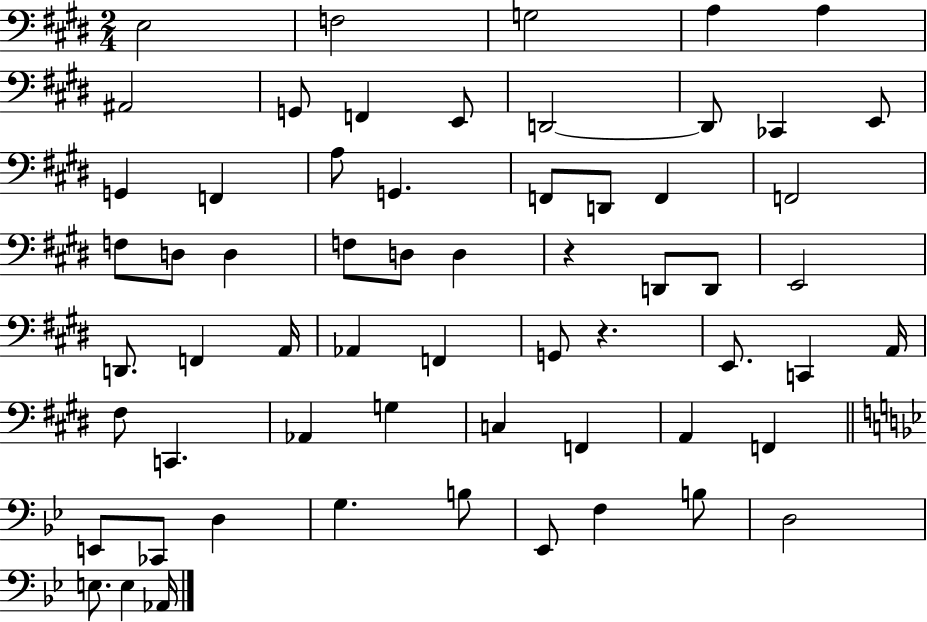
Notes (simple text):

E3/h F3/h G3/h A3/q A3/q A#2/h G2/e F2/q E2/e D2/h D2/e Cb2/q E2/e G2/q F2/q A3/e G2/q. F2/e D2/e F2/q F2/h F3/e D3/e D3/q F3/e D3/e D3/q R/q D2/e D2/e E2/h D2/e. F2/q A2/s Ab2/q F2/q G2/e R/q. E2/e. C2/q A2/s F#3/e C2/q. Ab2/q G3/q C3/q F2/q A2/q F2/q E2/e Cb2/e D3/q G3/q. B3/e Eb2/e F3/q B3/e D3/h E3/e. E3/q Ab2/s